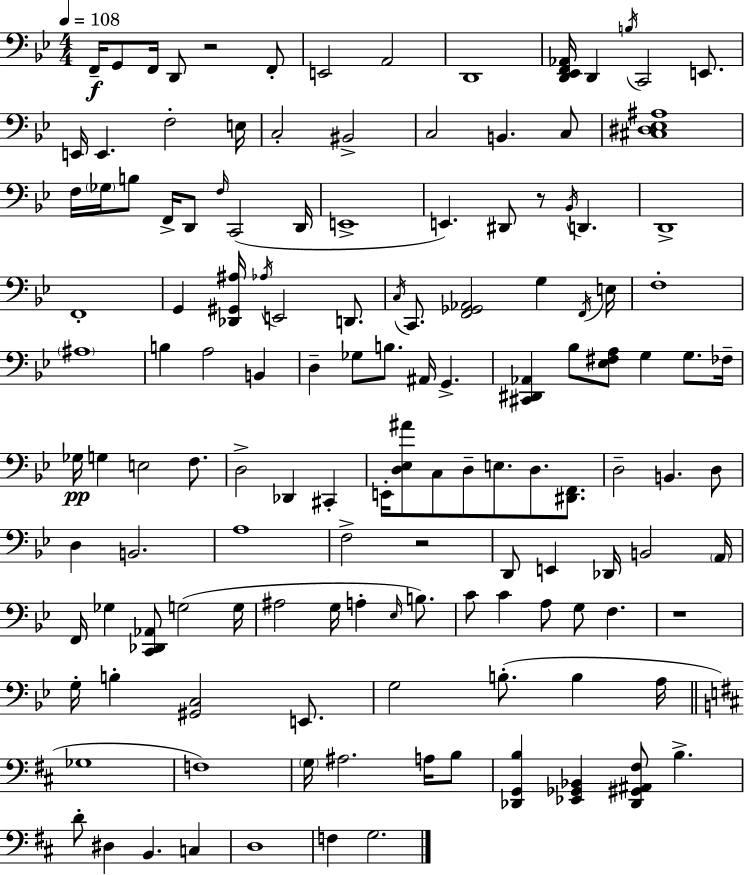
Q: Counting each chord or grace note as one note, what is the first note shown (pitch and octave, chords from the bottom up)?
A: F2